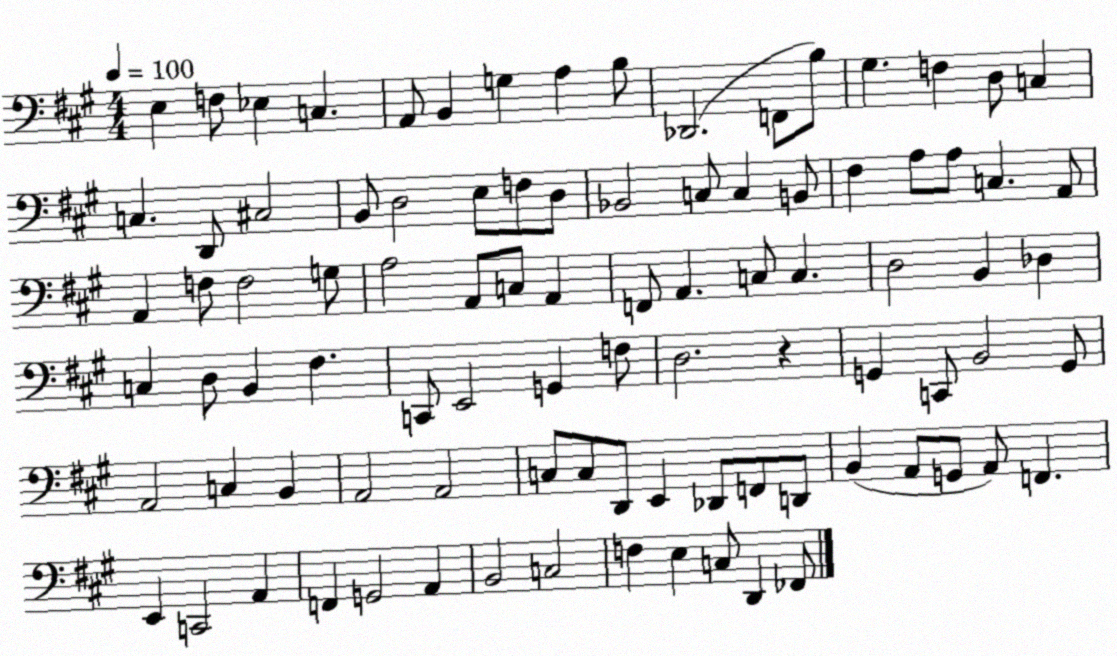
X:1
T:
M:4/4
L:1/8
Q:1/4=100
K:A clef=bass
E,2 =F, _E,2 =C,3 | A,, B,,2 =G,2 A,2 B, | (_D,,6 =F,, B,) | G,3 =F,2 D, =C,2 |
=C,3 D,, ^C,4 | B,, D,4 E, =F, D, | _B,,4 =C, =C,2 =B,, | F,2 A, A, =C,3 A,, |
A,,2 =F, =F,4 =G, | A,4 A,, =C, A,,2 | =F,, A,,3 =C, =C,3 | D,4 B,,2 _D,2 |
=C,2 D, B,,2 F,3 | =C,, E,,4 =G,,2 =F, | D,6 z2 | =G,,2 =C,, B,,4 =G,, |
A,,4 =C,2 B,,2 | A,,4 A,,4 | =C, =C, D,, E,,2 _D,, =F,, =D,, | (B,,2 A,, =G,, A,,) =F,,3 |
E,,2 =C,,4 A,,2 | =F,,2 =G,,4 A,,2 | B,,4 =C,4 | =F,2 E,2 =C, D,,2 _F,, |]